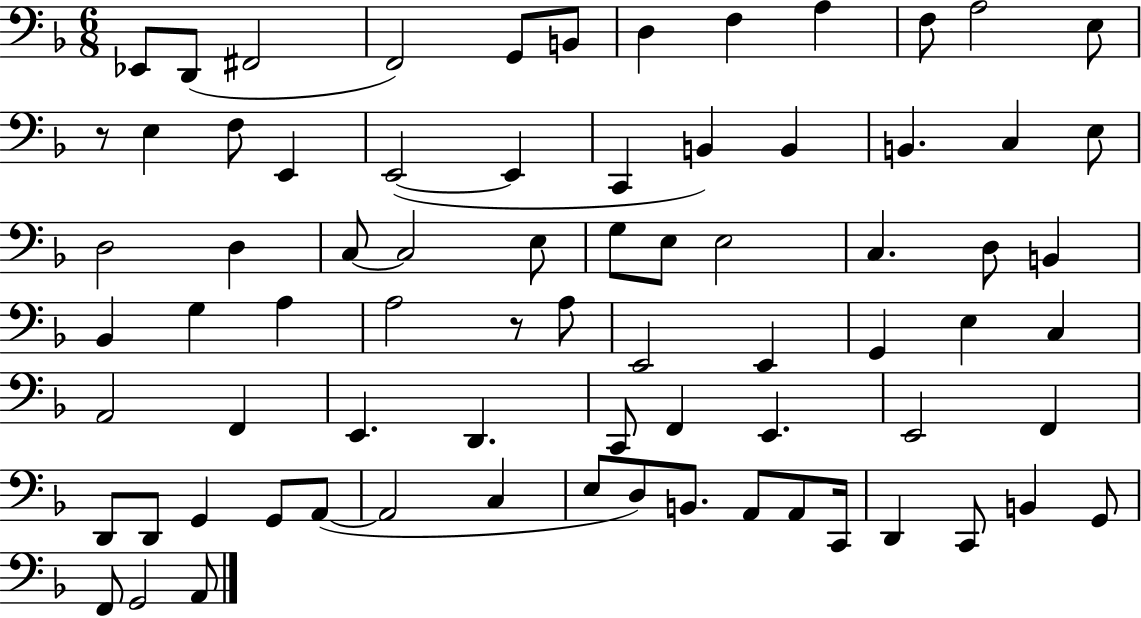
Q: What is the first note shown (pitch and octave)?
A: Eb2